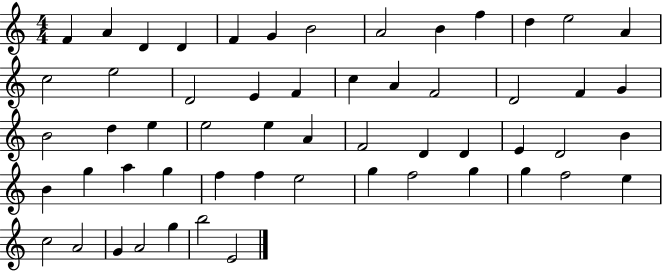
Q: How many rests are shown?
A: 0